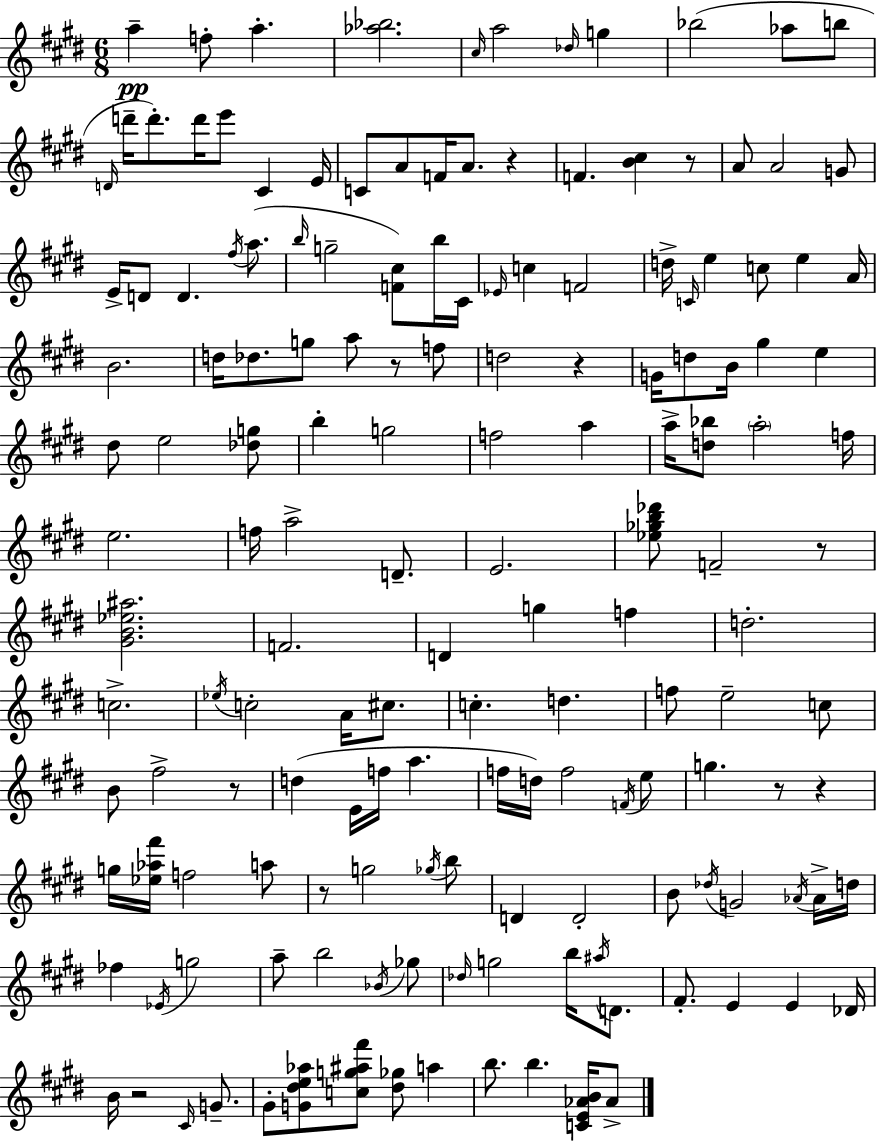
{
  \clef treble
  \numericTimeSignature
  \time 6/8
  \key e \major
  a''4--\pp f''8-. a''4.-. | <aes'' bes''>2. | \grace { cis''16 } a''2 \grace { des''16 } g''4 | bes''2( aes''8 b''8 | \break \grace { d'16 } d'''16-- d'''8.-.) d'''16 e'''8 cis'4 e'16 | c'8 a'8 f'16 a'8. r4 | f'4. <b' cis''>4 r8 | a'8 a'2 g'8 | \break e'16-> d'8 d'4. \acciaccatura { fis''16 } a''8.( | \grace { b''16 } g''2-- <f' cis''>8) b''16 cis'16 | \grace { ees'16 } c''4 f'2 | d''16-> \grace { c'16 } e''4 c''8 e''4 a'16 | \break b'2. | d''16 des''8. g''8 a''8 r8 f''8 | d''2 r4 | g'16 d''8 b'16 gis''4 e''4 | \break dis''8 e''2 <des'' g''>8 | b''4-. g''2 | f''2 a''4 | a''16-> <d'' bes''>8 \parenthesize a''2-. f''16 | \break e''2. | f''16 a''2-> d'8.-- | e'2. | <ees'' ges'' b'' des'''>8 f'2-- r8 | \break <gis' b' ees'' ais''>2. | f'2. | d'4 g''4 f''4 | d''2.-. | \break c''2.-> | \acciaccatura { ees''16 } c''2-. a'16 cis''8. | c''4.-. d''4. | f''8 e''2-- c''8 | \break b'8 fis''2-> r8 | d''4( e'16 f''16 a''4. | f''16 d''16) f''2 \acciaccatura { f'16 } e''8 | g''4. r8 r4 | \break g''16 <ees'' aes'' fis'''>16 f''2 a''8 | r8 g''2 \acciaccatura { ges''16 } b''8 | d'4 d'2-. | b'8 \acciaccatura { des''16 } g'2 \acciaccatura { aes'16 } aes'16-> d''16 | \break fes''4 \acciaccatura { ees'16 } g''2 | a''8-- b''2 \acciaccatura { bes'16 } ges''8 | \grace { des''16 } g''2 b''16 \acciaccatura { ais''16 } d'8. | fis'8.-. e'4 e'4 des'16 | \break b'16 r2 \grace { cis'16 } g'8.-- | gis'8-. <g' dis'' e'' aes''>8 <c'' g'' ais'' fis'''>8 <dis'' ges''>8 a''4 | b''8. b''4. <c' e' aes' b'>16 aes'8-> | \bar "|."
}